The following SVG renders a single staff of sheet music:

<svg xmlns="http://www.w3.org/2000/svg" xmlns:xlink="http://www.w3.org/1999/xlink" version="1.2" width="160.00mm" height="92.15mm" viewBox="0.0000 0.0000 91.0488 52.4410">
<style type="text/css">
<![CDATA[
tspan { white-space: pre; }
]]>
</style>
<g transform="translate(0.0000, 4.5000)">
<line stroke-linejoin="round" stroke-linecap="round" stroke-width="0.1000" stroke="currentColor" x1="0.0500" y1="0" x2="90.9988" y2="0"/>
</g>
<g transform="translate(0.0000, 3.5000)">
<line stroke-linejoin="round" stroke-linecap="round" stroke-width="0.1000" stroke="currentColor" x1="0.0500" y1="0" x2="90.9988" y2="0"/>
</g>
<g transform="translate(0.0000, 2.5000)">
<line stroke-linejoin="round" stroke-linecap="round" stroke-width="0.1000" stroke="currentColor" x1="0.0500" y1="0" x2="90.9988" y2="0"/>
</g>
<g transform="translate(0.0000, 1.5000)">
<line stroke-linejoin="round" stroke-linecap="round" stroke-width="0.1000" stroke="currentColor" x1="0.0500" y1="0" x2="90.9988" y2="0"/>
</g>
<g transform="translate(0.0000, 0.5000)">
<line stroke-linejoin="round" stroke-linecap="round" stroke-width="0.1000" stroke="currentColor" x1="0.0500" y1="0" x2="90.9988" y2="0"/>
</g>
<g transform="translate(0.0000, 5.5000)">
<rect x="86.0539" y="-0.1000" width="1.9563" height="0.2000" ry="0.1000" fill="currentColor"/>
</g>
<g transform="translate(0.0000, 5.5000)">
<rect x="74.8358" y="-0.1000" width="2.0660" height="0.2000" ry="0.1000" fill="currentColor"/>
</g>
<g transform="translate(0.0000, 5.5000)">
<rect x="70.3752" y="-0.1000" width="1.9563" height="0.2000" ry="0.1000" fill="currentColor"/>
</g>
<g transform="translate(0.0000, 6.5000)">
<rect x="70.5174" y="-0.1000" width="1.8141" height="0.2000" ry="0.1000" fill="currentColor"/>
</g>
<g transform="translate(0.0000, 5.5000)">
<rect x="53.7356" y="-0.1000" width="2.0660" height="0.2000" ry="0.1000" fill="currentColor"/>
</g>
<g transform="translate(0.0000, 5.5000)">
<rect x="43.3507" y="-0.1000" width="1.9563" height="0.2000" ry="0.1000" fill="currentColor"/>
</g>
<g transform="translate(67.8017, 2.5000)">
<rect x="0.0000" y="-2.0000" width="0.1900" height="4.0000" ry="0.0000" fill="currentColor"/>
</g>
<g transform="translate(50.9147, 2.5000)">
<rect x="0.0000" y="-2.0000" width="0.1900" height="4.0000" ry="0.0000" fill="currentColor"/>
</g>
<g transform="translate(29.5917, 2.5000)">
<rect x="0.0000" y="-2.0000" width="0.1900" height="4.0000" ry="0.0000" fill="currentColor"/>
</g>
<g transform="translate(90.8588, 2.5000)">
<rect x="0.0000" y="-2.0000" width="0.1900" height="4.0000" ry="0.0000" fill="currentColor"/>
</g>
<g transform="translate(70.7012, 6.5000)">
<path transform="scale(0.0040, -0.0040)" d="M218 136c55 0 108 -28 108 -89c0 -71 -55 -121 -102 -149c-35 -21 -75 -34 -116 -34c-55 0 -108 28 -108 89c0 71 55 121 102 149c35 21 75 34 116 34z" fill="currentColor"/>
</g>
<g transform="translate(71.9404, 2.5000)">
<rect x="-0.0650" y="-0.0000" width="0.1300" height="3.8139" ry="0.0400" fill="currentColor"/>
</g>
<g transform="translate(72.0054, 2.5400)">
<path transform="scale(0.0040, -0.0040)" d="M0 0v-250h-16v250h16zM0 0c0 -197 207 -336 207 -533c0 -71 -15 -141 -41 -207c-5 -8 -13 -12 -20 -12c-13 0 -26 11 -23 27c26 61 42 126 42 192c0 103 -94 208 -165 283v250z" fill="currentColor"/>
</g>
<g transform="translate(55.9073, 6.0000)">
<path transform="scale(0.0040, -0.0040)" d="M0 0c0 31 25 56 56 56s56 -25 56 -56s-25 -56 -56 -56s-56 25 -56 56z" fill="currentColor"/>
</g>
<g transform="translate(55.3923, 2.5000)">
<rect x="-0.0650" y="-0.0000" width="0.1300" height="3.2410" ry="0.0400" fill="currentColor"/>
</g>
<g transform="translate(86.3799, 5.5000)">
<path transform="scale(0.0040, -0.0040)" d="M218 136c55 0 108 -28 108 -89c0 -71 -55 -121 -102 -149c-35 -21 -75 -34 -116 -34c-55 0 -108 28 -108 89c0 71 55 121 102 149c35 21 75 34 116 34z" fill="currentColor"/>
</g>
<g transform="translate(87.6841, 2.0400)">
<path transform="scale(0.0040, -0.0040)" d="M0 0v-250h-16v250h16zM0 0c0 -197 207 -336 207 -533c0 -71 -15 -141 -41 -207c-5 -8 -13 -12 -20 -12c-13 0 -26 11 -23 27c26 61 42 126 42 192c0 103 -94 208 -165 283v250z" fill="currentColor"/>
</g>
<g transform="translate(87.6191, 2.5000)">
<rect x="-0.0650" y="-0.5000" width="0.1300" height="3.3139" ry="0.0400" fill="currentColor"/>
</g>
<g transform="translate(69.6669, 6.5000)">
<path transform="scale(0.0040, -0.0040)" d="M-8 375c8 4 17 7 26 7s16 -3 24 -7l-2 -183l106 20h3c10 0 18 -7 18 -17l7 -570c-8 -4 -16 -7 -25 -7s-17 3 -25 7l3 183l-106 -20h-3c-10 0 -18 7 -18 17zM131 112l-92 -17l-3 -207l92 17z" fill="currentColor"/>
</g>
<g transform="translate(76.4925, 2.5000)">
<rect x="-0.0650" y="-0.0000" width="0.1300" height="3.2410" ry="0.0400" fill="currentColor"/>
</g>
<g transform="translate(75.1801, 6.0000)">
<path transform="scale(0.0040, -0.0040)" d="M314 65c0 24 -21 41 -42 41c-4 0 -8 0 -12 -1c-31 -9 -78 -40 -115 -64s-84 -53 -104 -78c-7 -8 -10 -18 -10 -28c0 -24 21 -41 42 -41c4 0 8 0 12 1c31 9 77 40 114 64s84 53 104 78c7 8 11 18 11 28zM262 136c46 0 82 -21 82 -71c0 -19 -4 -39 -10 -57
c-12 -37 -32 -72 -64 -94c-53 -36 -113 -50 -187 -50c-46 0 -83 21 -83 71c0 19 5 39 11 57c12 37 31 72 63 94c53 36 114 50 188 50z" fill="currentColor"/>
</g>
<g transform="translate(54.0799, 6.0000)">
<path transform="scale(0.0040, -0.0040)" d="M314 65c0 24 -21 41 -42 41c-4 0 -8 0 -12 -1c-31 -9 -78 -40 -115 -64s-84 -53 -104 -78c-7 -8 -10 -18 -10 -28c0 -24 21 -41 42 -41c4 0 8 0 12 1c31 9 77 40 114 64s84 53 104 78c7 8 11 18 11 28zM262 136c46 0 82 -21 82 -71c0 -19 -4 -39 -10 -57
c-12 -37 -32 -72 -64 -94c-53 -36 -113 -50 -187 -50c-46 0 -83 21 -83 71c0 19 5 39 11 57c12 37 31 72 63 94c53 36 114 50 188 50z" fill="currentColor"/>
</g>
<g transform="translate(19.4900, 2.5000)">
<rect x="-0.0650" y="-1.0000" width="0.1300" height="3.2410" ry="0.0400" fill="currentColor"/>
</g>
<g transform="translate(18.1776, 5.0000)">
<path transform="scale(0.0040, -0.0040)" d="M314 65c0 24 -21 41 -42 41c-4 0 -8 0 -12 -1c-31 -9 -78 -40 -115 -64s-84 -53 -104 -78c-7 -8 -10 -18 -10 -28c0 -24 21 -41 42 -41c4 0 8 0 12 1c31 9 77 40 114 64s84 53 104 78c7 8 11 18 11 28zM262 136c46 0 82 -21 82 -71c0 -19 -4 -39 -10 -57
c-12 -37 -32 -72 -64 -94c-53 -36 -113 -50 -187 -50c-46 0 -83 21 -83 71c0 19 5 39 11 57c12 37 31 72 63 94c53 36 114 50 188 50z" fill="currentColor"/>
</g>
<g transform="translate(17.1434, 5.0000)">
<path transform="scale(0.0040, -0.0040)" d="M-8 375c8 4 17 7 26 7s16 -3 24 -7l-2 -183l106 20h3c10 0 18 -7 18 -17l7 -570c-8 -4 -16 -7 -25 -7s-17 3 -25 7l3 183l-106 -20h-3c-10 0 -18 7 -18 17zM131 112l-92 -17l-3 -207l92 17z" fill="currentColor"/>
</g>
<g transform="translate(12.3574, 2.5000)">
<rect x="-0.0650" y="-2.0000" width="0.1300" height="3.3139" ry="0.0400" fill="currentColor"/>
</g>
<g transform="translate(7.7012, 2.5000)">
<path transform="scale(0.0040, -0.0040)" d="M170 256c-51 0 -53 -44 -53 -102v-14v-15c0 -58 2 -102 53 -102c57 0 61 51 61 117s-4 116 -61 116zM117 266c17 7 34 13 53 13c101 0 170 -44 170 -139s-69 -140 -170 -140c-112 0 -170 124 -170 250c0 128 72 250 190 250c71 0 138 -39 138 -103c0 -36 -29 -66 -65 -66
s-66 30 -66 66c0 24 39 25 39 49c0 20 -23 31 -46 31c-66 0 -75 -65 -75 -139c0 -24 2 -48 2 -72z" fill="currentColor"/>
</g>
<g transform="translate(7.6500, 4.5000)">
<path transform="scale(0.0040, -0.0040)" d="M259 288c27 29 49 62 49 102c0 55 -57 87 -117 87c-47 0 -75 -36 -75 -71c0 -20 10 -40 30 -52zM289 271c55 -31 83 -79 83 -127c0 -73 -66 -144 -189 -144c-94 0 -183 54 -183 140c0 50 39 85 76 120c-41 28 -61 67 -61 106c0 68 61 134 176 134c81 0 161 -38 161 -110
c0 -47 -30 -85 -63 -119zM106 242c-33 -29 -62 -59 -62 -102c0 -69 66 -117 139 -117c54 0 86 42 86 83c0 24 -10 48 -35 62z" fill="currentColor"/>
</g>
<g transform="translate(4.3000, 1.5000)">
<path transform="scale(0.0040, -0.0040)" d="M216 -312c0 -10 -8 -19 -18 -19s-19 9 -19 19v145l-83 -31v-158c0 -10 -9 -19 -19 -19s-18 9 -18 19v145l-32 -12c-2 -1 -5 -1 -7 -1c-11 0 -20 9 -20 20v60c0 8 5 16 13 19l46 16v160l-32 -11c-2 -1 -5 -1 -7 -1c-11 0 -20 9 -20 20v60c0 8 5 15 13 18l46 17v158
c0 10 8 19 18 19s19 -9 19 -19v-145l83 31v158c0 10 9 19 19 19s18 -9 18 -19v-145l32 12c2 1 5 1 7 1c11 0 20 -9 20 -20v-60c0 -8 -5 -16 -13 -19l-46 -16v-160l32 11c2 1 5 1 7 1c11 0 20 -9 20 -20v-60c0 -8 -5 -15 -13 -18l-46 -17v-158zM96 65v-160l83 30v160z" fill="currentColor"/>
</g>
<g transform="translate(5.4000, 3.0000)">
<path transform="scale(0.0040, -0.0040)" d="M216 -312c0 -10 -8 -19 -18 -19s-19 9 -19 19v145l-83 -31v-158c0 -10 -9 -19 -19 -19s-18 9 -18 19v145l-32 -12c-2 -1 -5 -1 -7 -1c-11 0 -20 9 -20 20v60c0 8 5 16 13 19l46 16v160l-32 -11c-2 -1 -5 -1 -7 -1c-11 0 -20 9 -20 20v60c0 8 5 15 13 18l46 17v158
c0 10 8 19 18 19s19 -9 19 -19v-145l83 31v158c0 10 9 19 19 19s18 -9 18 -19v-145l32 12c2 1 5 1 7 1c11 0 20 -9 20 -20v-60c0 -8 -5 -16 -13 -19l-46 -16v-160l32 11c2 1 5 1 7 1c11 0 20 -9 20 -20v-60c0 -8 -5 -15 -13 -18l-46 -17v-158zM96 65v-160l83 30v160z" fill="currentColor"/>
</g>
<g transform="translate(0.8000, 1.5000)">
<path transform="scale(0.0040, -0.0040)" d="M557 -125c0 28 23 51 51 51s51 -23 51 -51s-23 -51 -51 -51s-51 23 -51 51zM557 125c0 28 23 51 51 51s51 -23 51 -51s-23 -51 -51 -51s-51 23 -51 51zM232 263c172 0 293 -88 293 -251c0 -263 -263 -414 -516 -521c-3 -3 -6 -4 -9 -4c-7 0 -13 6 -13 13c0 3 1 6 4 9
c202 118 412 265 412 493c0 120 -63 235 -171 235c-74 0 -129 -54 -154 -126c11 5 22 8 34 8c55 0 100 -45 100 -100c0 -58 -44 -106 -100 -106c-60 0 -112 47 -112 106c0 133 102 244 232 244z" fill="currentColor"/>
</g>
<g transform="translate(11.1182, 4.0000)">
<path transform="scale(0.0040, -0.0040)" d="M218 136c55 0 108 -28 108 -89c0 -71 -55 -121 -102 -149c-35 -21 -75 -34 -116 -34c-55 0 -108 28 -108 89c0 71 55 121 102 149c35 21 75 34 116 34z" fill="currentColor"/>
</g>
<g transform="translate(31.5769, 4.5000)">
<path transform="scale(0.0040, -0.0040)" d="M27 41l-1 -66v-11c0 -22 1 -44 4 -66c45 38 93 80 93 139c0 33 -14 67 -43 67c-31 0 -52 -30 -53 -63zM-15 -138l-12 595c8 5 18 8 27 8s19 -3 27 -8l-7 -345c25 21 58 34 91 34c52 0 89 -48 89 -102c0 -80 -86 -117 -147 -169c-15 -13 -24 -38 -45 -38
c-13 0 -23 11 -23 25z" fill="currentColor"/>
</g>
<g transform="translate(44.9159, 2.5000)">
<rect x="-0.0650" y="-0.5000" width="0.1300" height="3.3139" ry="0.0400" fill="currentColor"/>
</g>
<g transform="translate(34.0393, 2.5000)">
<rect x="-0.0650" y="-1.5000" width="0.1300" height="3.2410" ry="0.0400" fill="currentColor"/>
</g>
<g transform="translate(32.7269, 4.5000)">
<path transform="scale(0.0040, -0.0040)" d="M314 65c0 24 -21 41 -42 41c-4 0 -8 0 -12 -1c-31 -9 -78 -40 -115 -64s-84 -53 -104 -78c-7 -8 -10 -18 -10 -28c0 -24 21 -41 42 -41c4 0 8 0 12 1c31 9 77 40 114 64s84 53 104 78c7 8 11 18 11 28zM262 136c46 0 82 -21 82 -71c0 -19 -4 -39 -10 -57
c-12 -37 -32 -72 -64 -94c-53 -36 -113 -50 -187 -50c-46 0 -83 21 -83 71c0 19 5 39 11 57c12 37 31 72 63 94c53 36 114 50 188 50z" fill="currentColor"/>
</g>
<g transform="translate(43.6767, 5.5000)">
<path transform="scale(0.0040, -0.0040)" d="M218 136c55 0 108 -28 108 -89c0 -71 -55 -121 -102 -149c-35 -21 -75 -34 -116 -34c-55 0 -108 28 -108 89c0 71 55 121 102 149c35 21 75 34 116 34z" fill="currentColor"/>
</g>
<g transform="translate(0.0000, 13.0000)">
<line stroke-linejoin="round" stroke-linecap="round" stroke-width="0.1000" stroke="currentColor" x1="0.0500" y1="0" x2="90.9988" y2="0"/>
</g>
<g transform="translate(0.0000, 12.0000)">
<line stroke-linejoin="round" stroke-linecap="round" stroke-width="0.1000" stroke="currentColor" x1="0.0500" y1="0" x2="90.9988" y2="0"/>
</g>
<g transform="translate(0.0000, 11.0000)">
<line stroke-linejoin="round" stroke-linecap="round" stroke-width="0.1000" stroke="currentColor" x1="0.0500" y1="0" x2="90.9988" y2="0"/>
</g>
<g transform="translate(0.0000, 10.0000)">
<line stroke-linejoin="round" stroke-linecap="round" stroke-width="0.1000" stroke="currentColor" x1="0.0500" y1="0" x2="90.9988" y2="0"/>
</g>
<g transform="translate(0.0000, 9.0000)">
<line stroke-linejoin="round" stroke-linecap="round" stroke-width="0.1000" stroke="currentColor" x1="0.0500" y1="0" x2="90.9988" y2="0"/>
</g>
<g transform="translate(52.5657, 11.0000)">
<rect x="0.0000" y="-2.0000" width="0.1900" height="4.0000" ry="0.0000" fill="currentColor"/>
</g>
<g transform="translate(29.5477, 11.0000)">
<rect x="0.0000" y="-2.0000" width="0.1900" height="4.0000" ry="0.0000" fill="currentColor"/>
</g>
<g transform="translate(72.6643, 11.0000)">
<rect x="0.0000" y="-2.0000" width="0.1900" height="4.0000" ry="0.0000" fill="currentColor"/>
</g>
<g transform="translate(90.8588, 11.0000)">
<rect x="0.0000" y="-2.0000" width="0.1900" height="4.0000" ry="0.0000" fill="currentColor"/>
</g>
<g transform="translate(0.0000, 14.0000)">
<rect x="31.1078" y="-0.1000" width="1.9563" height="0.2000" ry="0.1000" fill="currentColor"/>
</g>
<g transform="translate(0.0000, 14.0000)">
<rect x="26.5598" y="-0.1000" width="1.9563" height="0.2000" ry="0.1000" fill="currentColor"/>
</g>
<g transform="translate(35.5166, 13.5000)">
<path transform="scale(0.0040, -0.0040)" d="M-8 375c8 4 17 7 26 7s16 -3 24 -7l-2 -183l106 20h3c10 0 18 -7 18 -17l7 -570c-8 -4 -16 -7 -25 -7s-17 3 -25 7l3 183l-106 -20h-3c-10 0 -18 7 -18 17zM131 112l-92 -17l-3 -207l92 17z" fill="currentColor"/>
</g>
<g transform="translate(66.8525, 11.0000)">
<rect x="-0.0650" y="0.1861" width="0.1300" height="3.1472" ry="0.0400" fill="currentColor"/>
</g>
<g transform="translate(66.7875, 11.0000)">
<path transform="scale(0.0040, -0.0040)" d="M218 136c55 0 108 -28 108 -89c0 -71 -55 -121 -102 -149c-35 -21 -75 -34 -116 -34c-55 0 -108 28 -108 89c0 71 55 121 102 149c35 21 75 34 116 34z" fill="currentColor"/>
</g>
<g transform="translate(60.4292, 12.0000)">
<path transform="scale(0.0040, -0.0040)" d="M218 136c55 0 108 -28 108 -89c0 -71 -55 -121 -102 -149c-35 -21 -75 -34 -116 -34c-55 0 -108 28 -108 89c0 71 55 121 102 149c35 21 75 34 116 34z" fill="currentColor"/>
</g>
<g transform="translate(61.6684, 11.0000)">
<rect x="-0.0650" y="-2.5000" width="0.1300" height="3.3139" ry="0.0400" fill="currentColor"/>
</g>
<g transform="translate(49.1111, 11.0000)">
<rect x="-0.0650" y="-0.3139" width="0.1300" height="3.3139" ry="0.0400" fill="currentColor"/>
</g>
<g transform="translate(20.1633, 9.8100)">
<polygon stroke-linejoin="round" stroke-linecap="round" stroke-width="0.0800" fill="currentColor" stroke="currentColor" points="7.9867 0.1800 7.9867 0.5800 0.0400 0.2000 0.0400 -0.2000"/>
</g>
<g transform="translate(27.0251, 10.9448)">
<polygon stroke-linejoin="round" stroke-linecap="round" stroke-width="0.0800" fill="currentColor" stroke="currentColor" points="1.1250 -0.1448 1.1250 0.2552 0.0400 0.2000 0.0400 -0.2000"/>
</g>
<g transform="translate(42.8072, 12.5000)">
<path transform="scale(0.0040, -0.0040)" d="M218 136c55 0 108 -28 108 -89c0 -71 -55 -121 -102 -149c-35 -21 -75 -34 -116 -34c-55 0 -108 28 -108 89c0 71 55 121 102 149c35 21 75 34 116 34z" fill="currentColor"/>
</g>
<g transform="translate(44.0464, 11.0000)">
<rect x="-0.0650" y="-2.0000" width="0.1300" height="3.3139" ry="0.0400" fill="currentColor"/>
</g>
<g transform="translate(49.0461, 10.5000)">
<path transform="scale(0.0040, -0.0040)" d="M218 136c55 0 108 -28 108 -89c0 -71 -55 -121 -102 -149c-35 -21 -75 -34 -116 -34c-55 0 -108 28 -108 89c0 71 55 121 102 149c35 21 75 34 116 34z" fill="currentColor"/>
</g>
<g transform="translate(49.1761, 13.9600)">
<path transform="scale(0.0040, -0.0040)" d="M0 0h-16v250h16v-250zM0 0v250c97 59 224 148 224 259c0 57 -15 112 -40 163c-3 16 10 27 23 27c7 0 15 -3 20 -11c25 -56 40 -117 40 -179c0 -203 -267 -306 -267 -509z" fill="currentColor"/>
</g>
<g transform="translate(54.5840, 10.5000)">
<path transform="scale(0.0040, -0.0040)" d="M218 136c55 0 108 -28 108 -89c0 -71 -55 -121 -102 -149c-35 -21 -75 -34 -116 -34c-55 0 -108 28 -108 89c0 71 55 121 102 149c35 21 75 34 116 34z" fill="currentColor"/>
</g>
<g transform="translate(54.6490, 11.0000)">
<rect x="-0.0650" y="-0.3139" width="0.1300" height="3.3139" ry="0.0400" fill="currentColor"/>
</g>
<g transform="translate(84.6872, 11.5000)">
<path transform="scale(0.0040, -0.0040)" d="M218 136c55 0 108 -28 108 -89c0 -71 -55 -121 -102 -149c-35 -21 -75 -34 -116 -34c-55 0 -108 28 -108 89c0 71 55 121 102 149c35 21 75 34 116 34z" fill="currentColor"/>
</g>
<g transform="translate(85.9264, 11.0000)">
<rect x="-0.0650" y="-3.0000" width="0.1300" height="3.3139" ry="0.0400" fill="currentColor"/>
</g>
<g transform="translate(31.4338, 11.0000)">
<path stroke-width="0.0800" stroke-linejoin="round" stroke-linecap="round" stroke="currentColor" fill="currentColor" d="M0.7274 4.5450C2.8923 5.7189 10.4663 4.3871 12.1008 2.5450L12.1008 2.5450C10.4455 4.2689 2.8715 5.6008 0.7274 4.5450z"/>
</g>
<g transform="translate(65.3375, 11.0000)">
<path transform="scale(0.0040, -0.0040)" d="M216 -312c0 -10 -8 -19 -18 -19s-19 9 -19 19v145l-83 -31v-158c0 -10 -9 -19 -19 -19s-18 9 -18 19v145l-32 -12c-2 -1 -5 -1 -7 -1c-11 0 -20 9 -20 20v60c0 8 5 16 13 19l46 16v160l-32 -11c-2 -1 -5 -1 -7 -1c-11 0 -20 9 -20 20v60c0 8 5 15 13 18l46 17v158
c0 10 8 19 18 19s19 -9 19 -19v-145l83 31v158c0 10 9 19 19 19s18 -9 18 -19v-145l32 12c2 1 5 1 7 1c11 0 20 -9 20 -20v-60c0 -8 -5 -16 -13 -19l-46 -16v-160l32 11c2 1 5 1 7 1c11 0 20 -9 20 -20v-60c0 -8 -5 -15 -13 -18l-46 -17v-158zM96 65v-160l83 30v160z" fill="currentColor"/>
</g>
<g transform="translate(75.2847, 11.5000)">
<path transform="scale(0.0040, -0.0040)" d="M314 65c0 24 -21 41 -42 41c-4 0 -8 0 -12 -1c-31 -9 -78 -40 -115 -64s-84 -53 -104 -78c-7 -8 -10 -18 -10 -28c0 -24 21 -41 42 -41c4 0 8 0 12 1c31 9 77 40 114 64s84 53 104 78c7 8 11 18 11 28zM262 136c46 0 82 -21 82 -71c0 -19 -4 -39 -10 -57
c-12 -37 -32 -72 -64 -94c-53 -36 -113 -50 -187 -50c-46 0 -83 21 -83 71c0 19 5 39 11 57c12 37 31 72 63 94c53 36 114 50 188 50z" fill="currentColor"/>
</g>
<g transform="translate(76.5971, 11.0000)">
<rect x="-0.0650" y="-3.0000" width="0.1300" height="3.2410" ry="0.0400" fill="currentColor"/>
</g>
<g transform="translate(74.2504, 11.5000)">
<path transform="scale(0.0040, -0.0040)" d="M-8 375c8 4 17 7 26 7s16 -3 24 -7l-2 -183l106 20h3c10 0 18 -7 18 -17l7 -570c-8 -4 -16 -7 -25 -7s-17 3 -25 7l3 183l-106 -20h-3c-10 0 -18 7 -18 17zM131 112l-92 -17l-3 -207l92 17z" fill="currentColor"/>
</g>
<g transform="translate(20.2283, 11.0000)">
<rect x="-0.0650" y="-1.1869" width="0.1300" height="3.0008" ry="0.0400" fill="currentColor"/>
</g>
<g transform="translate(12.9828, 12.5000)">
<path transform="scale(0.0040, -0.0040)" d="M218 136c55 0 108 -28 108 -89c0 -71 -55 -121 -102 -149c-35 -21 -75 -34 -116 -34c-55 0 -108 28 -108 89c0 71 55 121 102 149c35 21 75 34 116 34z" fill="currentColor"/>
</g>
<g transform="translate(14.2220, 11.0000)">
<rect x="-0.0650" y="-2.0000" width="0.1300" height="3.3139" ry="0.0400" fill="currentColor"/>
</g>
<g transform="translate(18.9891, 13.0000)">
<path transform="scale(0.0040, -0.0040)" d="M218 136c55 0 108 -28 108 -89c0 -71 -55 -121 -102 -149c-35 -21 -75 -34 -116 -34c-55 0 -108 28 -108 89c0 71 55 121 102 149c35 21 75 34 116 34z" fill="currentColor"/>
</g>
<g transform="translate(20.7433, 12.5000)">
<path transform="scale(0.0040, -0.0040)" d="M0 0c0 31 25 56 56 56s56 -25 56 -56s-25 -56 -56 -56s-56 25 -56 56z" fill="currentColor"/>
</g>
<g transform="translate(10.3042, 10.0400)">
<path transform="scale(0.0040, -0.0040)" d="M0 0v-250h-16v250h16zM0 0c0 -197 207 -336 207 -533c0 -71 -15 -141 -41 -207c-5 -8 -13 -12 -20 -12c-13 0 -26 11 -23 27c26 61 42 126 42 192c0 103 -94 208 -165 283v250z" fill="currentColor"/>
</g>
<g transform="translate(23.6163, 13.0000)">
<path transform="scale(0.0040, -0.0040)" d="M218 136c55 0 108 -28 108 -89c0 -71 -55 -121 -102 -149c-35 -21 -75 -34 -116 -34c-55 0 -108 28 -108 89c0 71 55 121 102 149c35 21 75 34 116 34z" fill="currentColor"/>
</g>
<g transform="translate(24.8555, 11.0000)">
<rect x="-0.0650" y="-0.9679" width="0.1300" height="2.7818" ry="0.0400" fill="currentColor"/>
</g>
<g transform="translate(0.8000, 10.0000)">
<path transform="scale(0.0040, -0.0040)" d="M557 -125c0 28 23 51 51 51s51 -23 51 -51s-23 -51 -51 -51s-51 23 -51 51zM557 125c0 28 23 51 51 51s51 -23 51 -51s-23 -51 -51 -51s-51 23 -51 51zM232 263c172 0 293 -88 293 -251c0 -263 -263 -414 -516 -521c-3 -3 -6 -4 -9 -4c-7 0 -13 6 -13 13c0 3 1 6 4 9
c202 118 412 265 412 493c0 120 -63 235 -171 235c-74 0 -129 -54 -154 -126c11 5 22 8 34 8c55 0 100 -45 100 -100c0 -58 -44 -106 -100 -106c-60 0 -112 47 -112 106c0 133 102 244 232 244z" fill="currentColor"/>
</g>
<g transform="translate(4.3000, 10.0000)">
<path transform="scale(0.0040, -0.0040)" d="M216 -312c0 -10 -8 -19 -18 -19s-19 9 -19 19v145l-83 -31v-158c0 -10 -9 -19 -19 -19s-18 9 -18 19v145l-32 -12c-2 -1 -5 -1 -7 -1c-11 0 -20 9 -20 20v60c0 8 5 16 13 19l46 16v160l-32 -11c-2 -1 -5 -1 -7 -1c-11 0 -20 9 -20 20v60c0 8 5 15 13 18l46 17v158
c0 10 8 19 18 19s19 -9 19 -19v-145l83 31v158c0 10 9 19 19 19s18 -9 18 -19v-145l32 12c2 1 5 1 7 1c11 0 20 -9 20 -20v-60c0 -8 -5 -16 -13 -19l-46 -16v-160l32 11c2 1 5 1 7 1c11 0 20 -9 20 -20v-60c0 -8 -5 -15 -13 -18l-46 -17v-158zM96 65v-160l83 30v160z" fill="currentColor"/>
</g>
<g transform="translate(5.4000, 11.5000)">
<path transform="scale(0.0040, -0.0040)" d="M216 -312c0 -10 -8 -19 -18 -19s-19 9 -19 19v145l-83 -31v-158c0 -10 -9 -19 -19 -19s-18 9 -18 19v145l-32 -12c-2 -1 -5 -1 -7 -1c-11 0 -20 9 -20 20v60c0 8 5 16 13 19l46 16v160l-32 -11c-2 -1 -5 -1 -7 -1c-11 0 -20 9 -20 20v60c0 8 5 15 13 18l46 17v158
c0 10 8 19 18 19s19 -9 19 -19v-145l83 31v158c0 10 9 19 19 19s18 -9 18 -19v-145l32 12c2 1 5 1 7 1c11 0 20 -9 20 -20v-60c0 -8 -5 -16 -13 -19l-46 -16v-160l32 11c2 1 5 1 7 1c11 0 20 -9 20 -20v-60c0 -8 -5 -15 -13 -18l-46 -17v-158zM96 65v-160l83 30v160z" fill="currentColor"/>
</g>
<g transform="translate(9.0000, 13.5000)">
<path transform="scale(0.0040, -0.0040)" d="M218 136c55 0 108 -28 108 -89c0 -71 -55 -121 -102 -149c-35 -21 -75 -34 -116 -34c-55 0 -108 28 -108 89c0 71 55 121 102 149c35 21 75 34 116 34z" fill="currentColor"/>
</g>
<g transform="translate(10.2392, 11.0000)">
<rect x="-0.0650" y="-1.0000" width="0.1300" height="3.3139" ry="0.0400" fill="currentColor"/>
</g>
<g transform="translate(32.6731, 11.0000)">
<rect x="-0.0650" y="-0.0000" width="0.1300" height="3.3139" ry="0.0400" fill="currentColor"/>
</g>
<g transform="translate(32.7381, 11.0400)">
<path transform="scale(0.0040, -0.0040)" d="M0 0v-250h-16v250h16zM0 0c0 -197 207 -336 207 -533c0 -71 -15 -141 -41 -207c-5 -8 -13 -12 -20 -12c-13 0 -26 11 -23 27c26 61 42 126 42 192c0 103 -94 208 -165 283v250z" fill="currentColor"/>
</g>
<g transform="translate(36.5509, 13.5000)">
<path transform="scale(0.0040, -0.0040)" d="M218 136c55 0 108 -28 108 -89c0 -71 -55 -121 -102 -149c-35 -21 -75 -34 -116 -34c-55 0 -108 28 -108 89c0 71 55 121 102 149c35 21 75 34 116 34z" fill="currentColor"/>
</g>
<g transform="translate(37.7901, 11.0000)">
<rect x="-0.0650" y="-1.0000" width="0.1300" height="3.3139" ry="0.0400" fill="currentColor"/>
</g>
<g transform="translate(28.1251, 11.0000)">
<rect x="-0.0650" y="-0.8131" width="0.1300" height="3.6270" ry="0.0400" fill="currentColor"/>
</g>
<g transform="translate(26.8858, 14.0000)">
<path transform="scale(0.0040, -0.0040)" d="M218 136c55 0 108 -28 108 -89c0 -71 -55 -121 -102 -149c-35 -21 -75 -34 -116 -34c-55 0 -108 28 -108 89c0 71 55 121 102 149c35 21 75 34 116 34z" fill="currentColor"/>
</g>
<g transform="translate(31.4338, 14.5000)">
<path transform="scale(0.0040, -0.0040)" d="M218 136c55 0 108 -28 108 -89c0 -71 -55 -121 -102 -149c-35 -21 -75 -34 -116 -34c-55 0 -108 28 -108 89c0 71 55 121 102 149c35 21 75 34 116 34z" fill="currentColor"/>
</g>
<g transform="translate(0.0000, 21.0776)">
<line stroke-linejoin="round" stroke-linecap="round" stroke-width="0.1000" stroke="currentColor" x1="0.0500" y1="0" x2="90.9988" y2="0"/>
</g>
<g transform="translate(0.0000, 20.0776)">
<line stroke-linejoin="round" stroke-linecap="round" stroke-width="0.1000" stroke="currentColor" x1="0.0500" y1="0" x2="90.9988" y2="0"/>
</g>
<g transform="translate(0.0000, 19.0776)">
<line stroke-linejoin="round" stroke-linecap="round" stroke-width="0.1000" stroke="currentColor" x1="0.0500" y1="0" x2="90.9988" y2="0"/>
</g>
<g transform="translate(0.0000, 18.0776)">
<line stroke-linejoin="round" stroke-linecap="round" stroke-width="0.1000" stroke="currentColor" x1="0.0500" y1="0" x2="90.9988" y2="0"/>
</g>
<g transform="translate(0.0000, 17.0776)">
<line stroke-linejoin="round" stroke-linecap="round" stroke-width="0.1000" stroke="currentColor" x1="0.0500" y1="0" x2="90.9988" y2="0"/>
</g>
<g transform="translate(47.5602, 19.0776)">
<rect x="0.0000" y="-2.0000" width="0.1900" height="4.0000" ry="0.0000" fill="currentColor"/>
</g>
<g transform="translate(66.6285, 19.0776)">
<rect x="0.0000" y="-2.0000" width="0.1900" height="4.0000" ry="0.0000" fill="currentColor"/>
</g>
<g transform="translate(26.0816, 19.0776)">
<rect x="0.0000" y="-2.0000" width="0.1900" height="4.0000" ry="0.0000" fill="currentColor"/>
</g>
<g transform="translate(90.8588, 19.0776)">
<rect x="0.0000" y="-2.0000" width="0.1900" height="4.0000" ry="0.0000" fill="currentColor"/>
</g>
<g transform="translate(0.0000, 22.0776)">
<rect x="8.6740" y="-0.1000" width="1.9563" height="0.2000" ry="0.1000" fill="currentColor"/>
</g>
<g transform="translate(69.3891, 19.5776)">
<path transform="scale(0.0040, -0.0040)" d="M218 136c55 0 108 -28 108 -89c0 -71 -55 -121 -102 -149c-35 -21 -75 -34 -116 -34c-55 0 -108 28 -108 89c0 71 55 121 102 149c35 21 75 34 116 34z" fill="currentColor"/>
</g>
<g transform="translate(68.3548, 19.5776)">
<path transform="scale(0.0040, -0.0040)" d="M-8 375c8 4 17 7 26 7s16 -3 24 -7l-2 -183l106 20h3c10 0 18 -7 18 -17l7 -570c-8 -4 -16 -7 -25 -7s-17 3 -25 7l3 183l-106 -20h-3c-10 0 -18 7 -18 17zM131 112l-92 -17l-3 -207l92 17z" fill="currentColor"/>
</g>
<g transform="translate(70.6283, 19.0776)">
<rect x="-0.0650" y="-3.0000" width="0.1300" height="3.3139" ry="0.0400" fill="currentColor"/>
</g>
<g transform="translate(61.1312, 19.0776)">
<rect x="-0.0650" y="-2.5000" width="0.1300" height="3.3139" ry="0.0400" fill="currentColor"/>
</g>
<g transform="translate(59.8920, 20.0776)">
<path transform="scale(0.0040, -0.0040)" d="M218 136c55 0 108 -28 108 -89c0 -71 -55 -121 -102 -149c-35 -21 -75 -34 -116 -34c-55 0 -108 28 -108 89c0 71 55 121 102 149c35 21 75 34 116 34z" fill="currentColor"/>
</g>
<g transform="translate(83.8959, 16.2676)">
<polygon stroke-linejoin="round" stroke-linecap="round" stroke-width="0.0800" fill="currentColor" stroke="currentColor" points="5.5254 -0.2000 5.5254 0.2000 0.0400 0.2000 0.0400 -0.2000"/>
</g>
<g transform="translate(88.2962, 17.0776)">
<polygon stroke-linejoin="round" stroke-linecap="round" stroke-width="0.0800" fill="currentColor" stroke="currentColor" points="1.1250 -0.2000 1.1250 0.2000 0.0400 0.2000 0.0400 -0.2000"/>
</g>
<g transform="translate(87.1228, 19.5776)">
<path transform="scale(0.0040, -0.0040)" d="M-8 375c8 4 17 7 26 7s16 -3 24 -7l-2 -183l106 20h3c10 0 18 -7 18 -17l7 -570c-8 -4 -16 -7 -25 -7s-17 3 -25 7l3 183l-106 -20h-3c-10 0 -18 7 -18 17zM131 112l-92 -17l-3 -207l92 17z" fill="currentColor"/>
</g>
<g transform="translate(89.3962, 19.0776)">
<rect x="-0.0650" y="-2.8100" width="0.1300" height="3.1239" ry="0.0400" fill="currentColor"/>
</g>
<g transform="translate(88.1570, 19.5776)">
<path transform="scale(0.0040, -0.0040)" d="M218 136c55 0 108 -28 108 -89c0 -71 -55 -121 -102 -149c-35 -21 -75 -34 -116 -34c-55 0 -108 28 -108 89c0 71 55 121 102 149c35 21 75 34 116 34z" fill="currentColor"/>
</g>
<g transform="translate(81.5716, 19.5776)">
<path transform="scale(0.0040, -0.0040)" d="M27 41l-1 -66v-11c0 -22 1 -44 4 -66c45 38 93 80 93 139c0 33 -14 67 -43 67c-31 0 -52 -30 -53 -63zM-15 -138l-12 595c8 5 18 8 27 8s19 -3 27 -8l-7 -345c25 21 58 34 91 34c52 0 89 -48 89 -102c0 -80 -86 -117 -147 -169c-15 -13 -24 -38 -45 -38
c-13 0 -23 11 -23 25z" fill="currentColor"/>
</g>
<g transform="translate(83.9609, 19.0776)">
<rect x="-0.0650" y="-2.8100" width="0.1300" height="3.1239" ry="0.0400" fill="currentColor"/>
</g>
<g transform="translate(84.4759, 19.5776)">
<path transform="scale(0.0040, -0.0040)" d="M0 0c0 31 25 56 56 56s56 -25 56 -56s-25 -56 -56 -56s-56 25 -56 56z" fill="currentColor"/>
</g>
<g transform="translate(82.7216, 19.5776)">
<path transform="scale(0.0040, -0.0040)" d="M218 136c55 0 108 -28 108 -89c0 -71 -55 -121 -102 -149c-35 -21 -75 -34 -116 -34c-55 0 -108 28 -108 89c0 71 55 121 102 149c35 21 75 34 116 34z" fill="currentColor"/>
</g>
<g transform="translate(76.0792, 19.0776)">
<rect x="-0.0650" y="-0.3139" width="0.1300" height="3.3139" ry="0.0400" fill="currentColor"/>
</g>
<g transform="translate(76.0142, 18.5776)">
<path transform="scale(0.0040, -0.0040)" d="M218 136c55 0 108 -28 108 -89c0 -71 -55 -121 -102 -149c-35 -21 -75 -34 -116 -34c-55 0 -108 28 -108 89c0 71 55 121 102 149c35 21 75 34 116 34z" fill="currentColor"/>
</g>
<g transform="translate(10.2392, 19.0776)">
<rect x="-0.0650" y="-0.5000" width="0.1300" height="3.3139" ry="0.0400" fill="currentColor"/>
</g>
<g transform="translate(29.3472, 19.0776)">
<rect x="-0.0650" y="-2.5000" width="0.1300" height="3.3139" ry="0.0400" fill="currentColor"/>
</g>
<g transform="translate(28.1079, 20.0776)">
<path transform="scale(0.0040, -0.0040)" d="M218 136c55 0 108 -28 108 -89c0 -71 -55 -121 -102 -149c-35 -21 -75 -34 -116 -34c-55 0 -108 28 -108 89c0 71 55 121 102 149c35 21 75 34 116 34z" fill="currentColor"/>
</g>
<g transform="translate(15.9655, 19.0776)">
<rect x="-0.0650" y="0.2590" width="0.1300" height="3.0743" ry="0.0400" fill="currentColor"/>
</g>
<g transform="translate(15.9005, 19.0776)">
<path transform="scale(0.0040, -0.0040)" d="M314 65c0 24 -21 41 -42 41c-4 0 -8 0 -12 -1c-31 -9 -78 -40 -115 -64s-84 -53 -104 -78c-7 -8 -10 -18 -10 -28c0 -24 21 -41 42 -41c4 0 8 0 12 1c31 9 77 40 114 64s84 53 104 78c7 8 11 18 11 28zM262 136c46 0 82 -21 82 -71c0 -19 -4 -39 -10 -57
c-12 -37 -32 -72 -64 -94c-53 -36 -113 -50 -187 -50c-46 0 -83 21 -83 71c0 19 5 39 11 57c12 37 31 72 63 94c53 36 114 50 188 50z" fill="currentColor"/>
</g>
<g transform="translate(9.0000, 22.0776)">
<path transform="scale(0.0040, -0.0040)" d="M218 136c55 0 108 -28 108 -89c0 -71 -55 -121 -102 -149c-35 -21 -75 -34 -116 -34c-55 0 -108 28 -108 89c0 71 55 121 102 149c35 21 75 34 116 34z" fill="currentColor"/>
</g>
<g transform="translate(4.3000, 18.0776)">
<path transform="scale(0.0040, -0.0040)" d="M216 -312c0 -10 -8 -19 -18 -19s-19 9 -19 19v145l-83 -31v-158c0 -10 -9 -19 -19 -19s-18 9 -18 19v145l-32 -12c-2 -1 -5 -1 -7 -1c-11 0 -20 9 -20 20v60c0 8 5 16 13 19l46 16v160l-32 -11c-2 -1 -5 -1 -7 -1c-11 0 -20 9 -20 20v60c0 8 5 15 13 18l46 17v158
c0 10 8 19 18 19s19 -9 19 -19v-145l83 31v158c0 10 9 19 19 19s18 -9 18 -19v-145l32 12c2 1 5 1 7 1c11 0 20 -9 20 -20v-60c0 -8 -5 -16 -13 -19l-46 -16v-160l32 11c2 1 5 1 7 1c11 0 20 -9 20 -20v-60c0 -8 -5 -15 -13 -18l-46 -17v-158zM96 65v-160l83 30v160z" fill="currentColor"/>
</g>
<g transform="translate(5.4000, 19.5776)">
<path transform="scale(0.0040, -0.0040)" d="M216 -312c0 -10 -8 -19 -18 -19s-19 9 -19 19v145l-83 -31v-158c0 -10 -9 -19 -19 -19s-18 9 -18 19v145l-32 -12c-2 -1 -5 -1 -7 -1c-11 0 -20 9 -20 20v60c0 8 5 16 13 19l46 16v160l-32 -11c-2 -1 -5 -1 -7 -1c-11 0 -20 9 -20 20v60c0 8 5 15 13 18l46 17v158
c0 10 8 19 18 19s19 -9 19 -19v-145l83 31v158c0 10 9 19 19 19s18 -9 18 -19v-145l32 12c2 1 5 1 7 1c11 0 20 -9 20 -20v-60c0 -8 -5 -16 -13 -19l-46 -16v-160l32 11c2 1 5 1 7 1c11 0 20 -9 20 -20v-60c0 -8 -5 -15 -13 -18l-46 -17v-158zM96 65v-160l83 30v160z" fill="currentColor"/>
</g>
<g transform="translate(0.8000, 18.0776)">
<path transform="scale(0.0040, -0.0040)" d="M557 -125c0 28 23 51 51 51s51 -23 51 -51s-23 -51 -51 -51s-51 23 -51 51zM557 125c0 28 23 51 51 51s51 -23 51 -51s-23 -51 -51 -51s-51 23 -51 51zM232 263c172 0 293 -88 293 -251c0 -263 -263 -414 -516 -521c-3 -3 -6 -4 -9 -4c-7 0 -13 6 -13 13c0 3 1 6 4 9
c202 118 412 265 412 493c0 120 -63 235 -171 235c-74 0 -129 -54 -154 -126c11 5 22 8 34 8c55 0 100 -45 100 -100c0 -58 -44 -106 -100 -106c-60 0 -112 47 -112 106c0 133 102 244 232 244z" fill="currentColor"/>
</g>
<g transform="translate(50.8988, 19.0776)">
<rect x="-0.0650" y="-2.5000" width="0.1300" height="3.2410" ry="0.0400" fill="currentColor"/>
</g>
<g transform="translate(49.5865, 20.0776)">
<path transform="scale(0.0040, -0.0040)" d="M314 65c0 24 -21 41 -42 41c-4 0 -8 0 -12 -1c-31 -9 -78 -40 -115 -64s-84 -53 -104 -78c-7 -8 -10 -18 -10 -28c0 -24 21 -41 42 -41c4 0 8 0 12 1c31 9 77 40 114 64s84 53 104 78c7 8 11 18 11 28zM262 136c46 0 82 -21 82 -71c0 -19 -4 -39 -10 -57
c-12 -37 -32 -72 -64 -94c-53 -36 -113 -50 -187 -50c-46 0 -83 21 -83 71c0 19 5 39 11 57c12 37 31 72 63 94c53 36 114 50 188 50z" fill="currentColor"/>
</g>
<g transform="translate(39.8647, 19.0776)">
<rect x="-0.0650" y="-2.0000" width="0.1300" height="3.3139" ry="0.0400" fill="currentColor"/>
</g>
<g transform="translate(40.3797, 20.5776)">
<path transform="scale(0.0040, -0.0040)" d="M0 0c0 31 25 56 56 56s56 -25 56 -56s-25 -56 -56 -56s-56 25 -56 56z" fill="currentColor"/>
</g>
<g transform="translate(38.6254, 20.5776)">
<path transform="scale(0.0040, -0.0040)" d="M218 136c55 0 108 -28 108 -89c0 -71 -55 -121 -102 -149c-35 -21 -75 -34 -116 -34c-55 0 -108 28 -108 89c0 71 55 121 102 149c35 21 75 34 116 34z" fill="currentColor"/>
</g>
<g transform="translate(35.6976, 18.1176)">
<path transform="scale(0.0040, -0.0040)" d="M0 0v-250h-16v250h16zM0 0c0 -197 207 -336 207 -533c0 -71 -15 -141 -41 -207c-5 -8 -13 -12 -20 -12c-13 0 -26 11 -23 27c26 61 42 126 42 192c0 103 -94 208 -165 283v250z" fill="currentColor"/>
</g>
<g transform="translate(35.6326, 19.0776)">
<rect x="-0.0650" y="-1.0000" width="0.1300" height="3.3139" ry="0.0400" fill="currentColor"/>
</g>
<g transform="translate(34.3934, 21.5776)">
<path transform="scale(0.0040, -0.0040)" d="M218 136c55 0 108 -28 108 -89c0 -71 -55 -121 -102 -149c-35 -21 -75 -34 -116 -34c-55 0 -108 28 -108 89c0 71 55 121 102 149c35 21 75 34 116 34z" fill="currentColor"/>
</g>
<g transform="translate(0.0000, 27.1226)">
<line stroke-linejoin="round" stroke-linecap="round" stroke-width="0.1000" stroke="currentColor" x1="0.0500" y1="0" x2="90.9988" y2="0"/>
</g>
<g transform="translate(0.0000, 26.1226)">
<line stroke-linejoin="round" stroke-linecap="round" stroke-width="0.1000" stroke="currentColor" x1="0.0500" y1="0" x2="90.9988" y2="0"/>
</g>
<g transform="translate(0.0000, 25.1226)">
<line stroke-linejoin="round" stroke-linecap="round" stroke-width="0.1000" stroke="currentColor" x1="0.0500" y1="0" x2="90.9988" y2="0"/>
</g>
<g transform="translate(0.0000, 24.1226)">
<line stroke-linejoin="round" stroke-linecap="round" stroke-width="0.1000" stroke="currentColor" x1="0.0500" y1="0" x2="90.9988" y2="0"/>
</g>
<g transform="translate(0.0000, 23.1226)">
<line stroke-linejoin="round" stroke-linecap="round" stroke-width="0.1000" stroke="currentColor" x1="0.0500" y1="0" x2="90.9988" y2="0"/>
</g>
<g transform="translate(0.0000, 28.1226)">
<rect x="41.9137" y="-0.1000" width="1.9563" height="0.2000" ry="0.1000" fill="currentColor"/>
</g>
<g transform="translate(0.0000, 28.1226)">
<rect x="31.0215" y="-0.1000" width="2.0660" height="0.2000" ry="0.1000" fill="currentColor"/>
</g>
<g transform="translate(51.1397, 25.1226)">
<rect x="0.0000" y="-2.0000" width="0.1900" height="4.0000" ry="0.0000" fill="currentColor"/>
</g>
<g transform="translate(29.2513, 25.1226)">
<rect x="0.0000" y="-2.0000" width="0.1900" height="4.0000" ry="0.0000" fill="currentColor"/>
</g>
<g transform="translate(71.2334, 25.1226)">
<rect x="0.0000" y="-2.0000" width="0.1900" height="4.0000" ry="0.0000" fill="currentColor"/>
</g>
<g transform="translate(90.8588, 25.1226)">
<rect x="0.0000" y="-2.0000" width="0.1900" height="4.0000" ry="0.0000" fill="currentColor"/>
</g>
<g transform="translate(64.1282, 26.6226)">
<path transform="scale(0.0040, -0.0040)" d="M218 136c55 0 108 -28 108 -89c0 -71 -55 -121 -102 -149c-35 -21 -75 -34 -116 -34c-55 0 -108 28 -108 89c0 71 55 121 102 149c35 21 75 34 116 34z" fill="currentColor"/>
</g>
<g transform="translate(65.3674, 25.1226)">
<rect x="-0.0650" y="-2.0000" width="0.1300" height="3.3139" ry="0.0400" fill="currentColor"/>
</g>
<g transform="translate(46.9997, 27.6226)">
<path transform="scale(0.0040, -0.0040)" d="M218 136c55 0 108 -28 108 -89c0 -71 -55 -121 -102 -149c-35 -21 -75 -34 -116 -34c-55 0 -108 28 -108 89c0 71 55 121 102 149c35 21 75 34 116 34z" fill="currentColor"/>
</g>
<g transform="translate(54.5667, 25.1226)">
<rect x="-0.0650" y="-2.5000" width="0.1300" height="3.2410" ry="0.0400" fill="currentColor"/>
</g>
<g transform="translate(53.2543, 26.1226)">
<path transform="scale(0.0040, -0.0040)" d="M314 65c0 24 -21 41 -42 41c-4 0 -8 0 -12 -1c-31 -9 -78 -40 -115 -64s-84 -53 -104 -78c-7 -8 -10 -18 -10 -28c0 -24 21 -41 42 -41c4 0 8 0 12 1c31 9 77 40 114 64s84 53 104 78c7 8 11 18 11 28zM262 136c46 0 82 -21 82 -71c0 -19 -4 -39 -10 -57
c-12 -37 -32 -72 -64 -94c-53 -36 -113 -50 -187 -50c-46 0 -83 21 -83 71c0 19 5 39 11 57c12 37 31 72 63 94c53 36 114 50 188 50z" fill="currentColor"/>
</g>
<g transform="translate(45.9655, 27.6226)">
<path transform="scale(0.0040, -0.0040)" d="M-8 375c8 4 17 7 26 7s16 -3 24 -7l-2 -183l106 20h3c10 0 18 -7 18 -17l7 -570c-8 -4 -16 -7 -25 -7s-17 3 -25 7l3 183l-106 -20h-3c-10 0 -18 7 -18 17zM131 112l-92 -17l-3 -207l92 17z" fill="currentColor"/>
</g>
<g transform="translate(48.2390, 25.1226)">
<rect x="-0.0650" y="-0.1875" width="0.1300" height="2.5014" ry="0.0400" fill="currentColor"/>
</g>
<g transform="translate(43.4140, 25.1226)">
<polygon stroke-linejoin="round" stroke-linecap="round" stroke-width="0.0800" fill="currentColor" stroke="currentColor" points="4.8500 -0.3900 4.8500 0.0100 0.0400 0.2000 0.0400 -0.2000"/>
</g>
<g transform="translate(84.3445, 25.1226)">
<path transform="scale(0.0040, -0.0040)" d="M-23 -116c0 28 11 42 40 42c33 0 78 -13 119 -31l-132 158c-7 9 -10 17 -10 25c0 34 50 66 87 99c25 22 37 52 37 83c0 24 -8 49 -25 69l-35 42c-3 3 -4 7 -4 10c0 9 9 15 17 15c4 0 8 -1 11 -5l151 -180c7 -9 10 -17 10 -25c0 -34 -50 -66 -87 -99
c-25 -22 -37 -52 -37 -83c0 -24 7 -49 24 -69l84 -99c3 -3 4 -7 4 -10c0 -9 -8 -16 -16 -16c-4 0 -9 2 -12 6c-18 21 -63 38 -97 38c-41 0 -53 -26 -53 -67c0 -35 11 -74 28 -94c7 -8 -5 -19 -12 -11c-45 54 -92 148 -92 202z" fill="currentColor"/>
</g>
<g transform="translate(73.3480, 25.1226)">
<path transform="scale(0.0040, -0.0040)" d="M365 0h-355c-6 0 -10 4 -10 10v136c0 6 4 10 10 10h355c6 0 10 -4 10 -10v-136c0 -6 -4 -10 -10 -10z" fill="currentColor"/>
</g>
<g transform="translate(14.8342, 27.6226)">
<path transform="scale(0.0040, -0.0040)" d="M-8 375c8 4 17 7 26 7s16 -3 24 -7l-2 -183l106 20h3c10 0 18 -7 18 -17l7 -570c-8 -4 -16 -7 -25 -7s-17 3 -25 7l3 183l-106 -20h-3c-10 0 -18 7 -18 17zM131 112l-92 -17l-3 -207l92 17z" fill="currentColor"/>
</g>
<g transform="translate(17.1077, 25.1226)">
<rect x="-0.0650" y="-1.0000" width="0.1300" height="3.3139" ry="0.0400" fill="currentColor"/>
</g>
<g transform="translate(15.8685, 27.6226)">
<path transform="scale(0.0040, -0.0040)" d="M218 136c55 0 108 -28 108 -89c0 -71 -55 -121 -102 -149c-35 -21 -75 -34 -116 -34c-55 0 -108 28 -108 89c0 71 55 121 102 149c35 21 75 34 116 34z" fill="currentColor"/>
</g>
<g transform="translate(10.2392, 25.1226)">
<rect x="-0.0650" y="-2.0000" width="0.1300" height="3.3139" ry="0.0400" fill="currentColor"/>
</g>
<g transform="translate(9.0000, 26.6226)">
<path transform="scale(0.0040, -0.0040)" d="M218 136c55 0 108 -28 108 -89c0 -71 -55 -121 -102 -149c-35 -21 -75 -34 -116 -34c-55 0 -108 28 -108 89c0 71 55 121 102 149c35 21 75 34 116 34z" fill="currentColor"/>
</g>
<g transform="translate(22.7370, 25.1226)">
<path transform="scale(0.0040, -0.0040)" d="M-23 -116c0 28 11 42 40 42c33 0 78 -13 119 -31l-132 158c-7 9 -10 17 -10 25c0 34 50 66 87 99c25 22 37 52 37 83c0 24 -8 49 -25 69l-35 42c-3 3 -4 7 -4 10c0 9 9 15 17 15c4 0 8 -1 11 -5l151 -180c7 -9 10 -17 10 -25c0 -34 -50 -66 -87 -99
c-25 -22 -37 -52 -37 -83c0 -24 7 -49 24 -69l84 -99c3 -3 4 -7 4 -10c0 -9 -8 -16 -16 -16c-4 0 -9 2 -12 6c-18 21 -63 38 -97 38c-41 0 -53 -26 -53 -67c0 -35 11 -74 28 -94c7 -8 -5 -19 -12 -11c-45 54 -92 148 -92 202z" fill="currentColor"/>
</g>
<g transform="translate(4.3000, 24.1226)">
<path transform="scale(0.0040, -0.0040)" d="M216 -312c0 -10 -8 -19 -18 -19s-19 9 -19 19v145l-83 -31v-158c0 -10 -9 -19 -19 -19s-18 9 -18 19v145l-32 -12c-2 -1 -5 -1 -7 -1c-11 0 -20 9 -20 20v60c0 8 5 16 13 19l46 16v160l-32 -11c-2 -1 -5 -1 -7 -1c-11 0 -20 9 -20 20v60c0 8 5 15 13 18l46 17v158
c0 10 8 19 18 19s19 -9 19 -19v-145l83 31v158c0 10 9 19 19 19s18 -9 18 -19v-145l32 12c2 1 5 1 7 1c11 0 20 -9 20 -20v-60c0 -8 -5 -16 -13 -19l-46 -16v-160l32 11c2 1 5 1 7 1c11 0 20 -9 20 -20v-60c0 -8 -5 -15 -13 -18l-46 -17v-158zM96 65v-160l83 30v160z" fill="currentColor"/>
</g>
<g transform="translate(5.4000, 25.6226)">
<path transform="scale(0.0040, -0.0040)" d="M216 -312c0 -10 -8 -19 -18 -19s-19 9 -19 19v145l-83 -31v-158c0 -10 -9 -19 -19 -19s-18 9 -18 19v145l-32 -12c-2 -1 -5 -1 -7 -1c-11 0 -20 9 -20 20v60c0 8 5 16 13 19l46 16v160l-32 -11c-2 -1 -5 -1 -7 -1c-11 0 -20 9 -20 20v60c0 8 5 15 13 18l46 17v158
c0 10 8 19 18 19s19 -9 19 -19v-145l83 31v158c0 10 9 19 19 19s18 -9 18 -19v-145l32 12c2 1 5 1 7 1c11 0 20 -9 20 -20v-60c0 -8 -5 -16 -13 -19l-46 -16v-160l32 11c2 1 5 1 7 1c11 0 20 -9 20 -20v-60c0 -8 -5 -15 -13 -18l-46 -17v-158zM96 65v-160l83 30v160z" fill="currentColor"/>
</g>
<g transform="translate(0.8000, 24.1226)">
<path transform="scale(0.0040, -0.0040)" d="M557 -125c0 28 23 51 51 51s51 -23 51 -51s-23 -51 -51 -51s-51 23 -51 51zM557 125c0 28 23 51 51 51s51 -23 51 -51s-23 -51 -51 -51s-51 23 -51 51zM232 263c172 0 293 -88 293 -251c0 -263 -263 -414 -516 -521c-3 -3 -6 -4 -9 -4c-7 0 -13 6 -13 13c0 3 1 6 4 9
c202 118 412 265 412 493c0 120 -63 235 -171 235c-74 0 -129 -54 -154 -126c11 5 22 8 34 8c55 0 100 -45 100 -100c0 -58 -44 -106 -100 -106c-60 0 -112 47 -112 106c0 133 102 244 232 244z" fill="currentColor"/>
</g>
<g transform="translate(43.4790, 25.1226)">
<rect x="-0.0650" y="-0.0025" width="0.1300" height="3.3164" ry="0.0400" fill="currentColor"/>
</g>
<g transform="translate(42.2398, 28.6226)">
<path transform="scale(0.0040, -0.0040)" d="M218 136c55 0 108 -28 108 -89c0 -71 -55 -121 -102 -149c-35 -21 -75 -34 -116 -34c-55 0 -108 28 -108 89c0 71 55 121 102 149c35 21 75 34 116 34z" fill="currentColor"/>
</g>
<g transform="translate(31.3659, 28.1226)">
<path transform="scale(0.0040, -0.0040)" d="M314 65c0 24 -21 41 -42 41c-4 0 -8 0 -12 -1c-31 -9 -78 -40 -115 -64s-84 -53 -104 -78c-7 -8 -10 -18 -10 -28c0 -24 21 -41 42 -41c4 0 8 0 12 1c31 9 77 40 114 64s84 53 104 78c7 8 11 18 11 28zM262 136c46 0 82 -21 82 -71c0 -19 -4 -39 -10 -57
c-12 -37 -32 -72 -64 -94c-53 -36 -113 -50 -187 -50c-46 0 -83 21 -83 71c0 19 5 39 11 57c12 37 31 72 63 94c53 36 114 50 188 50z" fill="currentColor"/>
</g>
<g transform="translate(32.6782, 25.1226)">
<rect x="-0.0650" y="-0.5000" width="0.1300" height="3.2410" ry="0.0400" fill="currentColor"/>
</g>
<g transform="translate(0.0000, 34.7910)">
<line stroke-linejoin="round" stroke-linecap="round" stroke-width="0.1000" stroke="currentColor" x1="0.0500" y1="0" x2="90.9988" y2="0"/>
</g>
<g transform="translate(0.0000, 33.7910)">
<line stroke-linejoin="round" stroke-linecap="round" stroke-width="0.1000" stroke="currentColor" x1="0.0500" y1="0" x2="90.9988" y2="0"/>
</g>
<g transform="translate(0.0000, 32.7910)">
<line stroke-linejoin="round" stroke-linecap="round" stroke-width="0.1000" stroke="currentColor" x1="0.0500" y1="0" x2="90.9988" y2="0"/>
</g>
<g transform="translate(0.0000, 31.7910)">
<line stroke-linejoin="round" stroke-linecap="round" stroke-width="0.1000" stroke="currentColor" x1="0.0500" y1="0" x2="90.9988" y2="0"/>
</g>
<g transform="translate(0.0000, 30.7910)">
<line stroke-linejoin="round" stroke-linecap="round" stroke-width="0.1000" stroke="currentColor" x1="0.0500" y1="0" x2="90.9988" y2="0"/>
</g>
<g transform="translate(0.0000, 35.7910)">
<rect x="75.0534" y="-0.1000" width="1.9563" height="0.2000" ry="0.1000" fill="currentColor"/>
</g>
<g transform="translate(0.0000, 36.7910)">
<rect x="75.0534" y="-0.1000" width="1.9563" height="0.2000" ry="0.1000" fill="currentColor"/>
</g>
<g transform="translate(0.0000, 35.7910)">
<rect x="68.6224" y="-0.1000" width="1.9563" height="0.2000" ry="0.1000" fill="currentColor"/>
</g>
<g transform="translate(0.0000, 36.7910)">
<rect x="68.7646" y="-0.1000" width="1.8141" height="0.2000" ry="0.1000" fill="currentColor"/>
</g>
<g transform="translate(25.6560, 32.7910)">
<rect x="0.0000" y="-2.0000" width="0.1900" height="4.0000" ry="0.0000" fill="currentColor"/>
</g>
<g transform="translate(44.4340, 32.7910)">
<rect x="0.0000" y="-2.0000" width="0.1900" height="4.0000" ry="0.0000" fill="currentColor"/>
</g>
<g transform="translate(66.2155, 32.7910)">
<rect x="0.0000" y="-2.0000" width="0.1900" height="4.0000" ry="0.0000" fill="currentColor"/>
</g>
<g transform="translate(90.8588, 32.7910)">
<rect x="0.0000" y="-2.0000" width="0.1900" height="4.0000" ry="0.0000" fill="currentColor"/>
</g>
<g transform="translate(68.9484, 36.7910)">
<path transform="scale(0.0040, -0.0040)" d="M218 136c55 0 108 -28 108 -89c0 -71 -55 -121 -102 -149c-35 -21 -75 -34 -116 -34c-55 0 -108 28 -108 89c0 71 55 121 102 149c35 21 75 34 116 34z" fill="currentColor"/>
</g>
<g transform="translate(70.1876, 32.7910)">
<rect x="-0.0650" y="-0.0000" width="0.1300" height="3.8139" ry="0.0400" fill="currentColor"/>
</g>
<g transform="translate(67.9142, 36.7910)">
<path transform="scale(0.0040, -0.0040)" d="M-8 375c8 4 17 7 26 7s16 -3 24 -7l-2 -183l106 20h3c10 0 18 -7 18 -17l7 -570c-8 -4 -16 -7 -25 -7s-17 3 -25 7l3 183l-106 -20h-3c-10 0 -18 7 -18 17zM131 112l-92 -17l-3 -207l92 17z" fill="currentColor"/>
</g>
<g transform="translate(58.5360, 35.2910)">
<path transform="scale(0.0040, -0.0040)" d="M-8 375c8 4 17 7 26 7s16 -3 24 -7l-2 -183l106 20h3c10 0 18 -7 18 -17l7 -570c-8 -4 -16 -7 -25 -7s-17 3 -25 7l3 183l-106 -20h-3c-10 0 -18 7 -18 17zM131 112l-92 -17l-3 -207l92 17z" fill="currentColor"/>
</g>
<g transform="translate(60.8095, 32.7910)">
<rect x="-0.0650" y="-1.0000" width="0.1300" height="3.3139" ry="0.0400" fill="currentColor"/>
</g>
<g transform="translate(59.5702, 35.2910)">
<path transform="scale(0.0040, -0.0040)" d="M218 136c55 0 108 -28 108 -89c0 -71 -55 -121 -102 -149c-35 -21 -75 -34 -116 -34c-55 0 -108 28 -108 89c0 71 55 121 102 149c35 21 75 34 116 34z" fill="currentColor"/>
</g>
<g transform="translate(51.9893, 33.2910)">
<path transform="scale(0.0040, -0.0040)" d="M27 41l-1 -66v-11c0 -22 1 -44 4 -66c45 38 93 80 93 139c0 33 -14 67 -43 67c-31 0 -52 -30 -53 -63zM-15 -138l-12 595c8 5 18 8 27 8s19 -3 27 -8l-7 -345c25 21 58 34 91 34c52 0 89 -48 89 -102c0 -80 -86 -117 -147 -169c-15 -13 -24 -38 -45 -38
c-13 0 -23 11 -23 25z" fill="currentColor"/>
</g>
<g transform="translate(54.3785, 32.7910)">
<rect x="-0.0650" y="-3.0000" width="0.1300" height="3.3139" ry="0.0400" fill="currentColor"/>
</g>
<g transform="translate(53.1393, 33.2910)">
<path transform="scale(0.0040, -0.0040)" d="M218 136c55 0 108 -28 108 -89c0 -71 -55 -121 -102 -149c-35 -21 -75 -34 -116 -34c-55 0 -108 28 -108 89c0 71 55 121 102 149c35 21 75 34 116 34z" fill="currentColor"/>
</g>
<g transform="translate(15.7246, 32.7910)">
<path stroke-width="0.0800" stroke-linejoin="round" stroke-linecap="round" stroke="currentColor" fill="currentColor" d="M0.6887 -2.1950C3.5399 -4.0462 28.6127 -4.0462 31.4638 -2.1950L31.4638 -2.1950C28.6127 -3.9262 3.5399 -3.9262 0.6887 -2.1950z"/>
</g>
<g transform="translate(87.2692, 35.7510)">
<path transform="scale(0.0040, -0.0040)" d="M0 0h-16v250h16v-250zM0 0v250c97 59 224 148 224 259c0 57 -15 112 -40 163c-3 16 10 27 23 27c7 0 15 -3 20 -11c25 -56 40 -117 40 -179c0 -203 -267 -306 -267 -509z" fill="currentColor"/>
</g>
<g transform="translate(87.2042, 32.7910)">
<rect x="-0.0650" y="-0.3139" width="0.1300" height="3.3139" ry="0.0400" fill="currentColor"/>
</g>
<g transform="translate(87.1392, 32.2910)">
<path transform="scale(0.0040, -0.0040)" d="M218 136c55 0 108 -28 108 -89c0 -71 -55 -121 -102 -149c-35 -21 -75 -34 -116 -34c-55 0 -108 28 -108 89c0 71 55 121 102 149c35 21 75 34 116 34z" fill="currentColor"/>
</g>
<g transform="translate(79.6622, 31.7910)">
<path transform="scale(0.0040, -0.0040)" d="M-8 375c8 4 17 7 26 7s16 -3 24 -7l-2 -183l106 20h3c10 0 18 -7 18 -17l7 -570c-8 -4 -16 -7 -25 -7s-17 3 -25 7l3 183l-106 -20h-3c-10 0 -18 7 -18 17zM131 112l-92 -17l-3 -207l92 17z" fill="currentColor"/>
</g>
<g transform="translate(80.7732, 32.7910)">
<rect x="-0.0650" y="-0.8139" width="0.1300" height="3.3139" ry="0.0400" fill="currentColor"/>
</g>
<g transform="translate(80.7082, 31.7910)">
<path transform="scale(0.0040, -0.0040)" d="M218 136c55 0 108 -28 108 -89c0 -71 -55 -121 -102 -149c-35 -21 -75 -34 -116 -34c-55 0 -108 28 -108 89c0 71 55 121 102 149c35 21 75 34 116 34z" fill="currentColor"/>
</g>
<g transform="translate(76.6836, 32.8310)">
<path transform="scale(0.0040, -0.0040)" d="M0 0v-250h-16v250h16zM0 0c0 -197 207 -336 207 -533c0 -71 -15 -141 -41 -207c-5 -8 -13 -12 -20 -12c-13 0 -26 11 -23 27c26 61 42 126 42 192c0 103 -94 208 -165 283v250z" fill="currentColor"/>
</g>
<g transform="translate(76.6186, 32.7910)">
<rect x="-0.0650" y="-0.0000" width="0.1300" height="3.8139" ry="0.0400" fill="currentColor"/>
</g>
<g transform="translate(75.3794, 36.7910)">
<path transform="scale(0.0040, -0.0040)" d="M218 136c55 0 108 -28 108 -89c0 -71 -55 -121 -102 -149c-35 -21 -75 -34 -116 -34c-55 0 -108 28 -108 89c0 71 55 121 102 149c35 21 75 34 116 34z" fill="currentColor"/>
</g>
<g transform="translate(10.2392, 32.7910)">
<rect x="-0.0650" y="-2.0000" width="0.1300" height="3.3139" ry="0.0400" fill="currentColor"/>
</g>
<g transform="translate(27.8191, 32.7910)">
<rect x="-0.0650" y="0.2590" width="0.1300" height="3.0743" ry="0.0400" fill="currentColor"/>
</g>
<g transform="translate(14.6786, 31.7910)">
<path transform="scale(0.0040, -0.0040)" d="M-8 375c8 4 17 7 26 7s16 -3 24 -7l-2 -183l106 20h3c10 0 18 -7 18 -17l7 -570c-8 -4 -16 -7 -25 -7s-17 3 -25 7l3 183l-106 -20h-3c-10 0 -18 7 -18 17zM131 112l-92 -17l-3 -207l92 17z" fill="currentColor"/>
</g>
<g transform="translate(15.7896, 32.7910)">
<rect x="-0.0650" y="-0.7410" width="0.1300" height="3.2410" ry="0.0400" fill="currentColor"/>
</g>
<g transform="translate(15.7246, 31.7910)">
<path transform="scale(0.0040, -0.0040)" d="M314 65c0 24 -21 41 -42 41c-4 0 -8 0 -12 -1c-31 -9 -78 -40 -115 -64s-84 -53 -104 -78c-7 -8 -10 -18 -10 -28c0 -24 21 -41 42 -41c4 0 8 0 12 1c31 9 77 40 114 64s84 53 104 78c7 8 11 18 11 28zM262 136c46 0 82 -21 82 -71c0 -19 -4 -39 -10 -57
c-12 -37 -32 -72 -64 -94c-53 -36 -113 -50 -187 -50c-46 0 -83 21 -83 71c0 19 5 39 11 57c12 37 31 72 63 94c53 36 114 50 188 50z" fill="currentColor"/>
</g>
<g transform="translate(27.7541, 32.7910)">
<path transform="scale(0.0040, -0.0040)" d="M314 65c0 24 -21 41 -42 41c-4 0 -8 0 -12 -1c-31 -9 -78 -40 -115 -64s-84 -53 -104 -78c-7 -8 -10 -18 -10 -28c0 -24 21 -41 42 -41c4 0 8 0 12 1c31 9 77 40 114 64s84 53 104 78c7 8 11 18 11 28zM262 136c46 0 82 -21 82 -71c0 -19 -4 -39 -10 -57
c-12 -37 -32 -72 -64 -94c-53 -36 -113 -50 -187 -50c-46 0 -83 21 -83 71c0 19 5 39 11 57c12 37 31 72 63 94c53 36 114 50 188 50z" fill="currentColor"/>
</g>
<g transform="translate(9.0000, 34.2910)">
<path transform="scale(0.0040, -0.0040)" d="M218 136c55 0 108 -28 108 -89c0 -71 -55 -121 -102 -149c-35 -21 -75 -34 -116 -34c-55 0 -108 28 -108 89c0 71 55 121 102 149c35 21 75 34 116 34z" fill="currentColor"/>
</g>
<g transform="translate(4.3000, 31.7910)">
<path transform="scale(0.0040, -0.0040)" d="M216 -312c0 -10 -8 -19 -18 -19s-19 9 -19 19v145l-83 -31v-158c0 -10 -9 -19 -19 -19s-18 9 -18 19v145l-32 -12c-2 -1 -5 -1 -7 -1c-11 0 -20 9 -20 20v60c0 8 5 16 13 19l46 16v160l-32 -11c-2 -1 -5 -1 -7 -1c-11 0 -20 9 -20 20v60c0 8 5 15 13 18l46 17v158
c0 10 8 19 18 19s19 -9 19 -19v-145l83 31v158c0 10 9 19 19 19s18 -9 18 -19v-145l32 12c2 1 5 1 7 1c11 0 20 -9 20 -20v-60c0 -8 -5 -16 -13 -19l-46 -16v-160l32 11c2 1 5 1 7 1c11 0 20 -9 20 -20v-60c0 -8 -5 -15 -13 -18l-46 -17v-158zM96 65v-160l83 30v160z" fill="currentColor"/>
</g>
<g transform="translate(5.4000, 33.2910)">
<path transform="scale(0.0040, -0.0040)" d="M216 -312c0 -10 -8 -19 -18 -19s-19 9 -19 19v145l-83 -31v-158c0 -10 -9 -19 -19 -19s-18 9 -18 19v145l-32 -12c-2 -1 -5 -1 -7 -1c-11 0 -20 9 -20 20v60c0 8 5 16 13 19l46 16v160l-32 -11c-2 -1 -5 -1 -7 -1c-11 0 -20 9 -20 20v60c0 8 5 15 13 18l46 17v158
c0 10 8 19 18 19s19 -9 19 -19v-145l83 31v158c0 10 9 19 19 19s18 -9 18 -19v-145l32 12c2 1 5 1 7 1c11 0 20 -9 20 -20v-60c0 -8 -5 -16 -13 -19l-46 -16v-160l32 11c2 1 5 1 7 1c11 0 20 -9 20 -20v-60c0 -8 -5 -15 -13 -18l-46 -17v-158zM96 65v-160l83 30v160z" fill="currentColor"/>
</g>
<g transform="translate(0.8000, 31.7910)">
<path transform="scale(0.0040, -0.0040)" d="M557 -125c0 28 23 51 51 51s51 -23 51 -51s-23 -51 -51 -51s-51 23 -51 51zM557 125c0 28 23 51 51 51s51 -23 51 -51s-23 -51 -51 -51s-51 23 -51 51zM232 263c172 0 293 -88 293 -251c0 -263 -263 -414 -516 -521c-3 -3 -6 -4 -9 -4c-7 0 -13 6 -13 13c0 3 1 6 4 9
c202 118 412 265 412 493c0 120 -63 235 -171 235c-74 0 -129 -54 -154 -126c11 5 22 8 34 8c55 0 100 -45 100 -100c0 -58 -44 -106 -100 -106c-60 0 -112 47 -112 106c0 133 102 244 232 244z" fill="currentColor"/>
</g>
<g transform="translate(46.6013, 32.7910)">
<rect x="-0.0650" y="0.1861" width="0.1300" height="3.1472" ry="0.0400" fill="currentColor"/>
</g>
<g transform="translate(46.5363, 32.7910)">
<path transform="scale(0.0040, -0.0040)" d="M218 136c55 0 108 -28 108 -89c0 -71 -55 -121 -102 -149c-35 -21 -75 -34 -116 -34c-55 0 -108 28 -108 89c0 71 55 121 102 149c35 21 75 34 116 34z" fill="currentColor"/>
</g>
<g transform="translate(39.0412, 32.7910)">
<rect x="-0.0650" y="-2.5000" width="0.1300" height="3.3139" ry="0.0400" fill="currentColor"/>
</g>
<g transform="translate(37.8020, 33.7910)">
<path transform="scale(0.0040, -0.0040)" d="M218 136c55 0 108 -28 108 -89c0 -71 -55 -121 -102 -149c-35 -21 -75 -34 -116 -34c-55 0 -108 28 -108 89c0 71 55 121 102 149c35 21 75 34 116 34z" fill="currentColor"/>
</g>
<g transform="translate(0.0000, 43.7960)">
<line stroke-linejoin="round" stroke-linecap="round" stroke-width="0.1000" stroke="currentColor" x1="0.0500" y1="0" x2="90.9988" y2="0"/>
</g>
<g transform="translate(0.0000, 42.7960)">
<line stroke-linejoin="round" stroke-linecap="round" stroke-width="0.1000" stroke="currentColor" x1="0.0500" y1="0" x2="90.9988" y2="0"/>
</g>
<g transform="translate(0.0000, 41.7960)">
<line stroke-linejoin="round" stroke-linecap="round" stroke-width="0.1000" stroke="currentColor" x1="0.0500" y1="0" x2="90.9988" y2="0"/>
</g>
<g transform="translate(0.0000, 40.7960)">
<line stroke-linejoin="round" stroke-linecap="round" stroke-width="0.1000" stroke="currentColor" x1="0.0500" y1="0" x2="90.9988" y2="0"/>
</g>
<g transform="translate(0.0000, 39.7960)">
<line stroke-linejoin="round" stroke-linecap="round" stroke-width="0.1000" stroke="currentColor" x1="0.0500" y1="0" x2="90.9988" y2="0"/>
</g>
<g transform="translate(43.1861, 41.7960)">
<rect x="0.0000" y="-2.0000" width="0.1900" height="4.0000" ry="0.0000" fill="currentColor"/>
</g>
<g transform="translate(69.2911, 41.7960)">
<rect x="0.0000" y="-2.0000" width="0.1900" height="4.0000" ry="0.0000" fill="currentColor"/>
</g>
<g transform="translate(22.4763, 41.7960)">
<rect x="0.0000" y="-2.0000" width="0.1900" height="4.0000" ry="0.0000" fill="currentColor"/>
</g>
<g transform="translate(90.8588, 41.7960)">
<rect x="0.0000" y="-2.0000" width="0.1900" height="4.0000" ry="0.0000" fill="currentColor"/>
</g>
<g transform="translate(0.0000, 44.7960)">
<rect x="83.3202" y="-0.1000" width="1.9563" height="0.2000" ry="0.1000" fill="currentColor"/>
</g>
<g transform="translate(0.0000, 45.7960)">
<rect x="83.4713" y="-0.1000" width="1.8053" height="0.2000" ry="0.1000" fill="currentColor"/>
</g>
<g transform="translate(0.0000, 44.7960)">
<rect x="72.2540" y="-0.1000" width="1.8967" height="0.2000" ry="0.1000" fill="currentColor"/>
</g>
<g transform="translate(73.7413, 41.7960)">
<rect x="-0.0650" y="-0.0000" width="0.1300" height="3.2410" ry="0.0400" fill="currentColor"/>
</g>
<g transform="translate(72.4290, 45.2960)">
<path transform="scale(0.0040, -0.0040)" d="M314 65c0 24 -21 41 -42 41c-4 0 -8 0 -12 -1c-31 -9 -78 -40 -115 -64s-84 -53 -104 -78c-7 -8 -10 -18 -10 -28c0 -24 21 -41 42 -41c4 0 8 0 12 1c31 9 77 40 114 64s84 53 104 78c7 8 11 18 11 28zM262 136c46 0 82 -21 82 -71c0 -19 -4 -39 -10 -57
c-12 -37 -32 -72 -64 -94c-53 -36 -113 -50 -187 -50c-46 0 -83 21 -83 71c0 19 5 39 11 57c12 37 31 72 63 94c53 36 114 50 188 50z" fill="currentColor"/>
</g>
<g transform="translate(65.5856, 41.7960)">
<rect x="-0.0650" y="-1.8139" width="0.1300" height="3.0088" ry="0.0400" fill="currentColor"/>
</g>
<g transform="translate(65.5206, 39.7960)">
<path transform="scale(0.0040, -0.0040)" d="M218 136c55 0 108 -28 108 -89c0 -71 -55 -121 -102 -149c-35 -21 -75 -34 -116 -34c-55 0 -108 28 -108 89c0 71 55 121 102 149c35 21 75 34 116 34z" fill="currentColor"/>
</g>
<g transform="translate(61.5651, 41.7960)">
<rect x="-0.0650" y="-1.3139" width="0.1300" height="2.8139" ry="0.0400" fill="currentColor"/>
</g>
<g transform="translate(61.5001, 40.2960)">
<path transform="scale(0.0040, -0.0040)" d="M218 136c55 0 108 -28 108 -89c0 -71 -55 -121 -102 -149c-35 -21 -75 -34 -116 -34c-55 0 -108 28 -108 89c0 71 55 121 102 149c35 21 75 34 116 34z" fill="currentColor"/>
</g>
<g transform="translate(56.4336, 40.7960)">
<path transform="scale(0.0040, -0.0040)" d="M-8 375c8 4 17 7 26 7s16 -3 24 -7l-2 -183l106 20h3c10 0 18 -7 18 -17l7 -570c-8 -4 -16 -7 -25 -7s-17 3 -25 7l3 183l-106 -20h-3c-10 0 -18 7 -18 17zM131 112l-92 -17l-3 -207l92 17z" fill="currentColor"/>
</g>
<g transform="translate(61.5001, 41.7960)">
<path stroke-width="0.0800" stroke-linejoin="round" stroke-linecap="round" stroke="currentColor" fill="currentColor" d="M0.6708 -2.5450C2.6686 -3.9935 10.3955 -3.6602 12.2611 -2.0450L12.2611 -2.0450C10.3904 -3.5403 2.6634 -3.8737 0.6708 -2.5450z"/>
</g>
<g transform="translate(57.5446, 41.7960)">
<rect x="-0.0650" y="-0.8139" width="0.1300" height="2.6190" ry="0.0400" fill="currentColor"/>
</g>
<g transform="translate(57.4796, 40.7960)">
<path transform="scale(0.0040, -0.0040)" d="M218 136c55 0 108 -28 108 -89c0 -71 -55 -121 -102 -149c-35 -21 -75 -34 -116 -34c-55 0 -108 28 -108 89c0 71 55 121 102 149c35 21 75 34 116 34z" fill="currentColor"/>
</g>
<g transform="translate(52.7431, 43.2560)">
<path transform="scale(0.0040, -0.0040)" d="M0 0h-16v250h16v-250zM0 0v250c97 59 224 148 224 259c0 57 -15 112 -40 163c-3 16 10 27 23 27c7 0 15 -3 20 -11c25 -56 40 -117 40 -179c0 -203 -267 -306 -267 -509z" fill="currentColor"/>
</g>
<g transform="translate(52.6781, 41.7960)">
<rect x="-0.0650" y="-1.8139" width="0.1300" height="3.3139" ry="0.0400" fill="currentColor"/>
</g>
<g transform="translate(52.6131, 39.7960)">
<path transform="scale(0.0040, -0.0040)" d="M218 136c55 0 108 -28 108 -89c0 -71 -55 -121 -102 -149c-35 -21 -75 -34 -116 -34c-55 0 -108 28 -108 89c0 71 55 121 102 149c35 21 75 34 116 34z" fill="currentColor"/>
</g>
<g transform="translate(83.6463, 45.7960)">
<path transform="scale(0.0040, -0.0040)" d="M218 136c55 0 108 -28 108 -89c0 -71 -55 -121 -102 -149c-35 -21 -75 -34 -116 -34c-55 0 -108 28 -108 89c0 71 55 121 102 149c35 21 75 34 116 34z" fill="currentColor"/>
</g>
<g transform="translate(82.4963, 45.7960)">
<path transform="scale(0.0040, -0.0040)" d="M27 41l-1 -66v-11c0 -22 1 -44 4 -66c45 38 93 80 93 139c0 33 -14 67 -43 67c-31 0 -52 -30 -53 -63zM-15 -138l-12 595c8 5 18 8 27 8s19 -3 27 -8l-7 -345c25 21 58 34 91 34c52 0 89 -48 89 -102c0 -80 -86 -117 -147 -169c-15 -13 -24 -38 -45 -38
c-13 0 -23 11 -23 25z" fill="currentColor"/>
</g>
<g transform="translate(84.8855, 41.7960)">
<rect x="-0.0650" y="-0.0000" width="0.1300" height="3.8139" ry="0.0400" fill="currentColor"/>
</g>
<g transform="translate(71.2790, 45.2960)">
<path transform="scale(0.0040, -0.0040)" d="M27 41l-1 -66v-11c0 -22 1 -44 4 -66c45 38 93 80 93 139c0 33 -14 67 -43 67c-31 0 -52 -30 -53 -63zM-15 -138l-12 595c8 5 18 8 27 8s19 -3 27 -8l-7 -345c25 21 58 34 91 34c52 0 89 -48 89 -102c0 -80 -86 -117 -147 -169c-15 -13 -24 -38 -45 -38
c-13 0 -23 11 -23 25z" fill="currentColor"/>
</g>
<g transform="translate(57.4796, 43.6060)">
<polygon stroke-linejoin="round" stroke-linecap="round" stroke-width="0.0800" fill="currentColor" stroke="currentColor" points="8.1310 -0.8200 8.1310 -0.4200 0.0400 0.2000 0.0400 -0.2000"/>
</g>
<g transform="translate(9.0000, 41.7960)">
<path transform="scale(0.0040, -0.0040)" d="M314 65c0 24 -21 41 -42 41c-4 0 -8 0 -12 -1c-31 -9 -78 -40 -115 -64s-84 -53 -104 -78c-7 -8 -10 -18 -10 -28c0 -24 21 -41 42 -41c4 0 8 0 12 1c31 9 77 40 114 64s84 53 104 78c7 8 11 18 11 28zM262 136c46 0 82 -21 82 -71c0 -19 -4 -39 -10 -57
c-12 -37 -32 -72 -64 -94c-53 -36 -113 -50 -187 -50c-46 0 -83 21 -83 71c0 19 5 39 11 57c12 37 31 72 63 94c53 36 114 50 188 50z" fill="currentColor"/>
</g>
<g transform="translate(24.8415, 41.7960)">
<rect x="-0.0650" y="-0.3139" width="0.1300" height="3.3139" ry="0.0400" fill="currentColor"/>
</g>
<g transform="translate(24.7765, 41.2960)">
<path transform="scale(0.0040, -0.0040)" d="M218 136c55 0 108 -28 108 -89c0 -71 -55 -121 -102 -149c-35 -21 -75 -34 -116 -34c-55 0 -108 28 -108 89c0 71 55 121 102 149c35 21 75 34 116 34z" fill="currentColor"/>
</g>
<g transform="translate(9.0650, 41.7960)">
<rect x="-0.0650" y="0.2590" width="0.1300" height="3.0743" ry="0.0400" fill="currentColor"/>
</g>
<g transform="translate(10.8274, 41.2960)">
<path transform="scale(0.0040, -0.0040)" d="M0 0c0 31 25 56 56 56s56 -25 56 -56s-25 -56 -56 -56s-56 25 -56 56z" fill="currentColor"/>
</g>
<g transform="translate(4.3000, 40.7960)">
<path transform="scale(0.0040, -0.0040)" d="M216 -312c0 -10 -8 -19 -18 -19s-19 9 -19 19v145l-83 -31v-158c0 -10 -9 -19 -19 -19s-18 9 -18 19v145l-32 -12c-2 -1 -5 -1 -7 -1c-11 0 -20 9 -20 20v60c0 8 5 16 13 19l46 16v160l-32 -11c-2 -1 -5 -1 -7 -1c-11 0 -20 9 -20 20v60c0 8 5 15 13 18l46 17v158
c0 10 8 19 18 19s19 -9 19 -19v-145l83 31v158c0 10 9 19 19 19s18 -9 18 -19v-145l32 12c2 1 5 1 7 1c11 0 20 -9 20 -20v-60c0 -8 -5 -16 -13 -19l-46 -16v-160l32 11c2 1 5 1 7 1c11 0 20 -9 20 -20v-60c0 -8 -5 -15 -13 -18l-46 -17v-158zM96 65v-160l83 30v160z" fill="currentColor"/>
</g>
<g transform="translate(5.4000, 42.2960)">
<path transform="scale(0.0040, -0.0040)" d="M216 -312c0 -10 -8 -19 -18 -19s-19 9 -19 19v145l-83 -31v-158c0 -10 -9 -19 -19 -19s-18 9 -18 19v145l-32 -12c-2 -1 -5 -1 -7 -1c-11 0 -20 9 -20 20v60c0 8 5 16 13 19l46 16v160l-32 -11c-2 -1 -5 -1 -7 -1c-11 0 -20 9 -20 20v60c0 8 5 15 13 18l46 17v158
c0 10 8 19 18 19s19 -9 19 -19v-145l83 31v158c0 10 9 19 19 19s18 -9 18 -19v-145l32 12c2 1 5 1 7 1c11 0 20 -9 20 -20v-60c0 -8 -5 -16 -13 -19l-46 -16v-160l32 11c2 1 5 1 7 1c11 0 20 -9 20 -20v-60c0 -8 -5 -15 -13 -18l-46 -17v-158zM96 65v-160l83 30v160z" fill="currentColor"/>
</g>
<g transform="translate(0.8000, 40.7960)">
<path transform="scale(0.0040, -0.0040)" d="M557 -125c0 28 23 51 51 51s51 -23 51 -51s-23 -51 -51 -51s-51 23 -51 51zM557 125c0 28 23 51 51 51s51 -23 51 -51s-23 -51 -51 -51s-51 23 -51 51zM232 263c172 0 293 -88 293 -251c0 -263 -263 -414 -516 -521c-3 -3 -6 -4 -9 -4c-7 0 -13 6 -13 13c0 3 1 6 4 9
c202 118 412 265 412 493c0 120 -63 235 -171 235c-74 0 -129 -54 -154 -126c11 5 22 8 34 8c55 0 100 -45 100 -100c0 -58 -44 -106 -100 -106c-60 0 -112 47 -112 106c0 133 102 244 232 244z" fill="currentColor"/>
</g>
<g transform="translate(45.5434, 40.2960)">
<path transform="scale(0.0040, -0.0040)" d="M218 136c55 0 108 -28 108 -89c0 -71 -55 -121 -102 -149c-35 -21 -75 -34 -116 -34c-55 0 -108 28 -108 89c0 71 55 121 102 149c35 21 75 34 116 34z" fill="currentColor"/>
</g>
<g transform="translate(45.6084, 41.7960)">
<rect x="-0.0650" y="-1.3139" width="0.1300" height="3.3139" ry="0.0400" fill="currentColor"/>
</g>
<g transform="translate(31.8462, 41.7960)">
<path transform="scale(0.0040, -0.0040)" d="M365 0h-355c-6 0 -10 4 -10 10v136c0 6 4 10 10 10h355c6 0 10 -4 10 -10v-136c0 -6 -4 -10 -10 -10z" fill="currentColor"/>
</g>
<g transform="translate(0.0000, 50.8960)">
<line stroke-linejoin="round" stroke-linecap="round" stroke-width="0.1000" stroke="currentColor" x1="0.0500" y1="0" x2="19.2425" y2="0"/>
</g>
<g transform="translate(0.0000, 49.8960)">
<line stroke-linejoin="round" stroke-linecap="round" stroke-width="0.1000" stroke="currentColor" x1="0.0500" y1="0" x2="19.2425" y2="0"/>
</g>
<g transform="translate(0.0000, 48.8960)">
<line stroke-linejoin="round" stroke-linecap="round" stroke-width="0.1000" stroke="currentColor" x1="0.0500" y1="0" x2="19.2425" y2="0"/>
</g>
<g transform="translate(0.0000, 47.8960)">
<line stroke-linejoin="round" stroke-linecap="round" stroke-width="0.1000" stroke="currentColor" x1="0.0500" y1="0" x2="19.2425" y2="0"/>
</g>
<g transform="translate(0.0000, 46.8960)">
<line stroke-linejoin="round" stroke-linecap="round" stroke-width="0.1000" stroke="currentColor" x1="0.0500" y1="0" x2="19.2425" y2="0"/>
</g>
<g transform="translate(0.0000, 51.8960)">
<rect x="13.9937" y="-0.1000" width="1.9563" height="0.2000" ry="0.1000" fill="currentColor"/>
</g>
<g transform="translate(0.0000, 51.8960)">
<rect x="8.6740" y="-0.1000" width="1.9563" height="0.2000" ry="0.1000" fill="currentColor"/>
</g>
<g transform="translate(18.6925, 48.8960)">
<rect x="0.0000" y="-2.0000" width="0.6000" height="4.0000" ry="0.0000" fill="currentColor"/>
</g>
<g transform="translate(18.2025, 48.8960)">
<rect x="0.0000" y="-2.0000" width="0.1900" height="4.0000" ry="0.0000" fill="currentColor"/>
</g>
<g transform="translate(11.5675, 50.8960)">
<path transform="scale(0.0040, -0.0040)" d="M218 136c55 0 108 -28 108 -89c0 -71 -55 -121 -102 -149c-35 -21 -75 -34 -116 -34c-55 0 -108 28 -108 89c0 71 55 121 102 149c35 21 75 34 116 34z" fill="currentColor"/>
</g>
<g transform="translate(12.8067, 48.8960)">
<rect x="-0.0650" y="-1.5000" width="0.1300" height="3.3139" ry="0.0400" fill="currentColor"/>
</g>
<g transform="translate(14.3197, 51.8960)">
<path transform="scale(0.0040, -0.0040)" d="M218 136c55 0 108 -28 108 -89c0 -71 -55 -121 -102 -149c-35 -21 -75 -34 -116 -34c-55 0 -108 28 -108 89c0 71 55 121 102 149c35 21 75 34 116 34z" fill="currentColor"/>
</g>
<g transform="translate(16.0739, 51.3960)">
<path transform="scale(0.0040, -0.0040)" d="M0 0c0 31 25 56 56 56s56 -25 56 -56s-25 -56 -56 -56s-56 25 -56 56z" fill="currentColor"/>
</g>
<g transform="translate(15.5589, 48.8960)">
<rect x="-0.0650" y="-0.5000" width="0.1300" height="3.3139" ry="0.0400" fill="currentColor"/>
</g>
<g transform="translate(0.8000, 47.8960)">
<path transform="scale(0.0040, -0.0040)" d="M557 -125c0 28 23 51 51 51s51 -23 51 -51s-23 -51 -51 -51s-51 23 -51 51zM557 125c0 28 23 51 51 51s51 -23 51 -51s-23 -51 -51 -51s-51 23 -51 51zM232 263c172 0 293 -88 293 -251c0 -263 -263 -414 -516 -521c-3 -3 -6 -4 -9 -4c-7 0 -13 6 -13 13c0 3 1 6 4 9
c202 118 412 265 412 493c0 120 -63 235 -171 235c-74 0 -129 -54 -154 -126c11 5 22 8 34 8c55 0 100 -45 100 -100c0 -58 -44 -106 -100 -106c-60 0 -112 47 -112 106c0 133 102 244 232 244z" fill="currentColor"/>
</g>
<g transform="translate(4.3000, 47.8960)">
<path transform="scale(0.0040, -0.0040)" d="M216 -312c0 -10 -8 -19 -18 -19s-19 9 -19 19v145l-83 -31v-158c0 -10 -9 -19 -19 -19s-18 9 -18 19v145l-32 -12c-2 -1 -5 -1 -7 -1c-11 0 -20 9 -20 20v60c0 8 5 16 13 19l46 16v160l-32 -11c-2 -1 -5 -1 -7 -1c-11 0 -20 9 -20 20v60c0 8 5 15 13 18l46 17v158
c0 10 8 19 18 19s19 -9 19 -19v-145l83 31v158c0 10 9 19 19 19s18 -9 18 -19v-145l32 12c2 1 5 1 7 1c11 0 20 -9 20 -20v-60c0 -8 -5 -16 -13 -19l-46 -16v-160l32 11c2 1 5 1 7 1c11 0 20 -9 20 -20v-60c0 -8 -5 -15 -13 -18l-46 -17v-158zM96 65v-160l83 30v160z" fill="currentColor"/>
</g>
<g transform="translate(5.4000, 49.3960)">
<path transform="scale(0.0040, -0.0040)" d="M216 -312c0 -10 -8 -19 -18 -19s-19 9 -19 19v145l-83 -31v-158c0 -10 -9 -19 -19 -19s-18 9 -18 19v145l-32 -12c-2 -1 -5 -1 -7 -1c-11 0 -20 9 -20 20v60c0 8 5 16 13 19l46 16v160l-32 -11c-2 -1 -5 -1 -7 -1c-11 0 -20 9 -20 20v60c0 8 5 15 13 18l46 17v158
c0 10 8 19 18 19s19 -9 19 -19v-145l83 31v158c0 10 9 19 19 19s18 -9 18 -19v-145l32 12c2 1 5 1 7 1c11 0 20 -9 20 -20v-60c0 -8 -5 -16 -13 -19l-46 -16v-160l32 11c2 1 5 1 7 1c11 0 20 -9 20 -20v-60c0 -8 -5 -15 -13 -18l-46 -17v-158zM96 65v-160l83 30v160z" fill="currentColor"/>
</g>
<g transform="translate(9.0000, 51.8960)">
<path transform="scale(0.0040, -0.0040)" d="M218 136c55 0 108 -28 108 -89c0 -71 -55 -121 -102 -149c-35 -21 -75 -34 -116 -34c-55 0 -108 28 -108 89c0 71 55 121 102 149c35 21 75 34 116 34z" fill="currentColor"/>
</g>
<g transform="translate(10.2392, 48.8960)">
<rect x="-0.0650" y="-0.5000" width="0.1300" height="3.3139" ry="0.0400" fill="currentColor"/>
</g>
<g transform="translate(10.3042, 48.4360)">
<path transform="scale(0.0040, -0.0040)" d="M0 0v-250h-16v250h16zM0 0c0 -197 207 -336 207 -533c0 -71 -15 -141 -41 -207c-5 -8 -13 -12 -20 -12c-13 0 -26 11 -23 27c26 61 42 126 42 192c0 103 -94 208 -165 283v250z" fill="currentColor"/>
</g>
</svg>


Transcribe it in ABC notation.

X:1
T:
M:6/8
L:1/8
K:D clef=bass
A,,2 =F,,4 | _G,,4 E,,2 | D,,6 | =C,, D,,4 E,, |
F,, A,,2 G,,3/2 G,, E,,/2 | (D,, =F,,2 A,,2) E, | E,2 B,,2 ^D,2 | =C,4 =C,2 |
E,,2 D,4 | B,,2 F,, A,,3 | B,,4 B,,2 | =C,2 E,2 _C,3/2 =C,/2 |
A,,2 =F,,2 z2 | E,,4 D,, =F,, | B,,4 A,,2 | z4 z2 |
A,,2 (=F,4 | D,4 B,,2 | D,2) _C,2 =F,,2 | =C,,2 =C,, =F,2 E, |
D,6 | E,2 z4 | G,2 A, =F, (G, A, | _D,,4) _C,,2 |
E,, G,,2 E,,3 |]